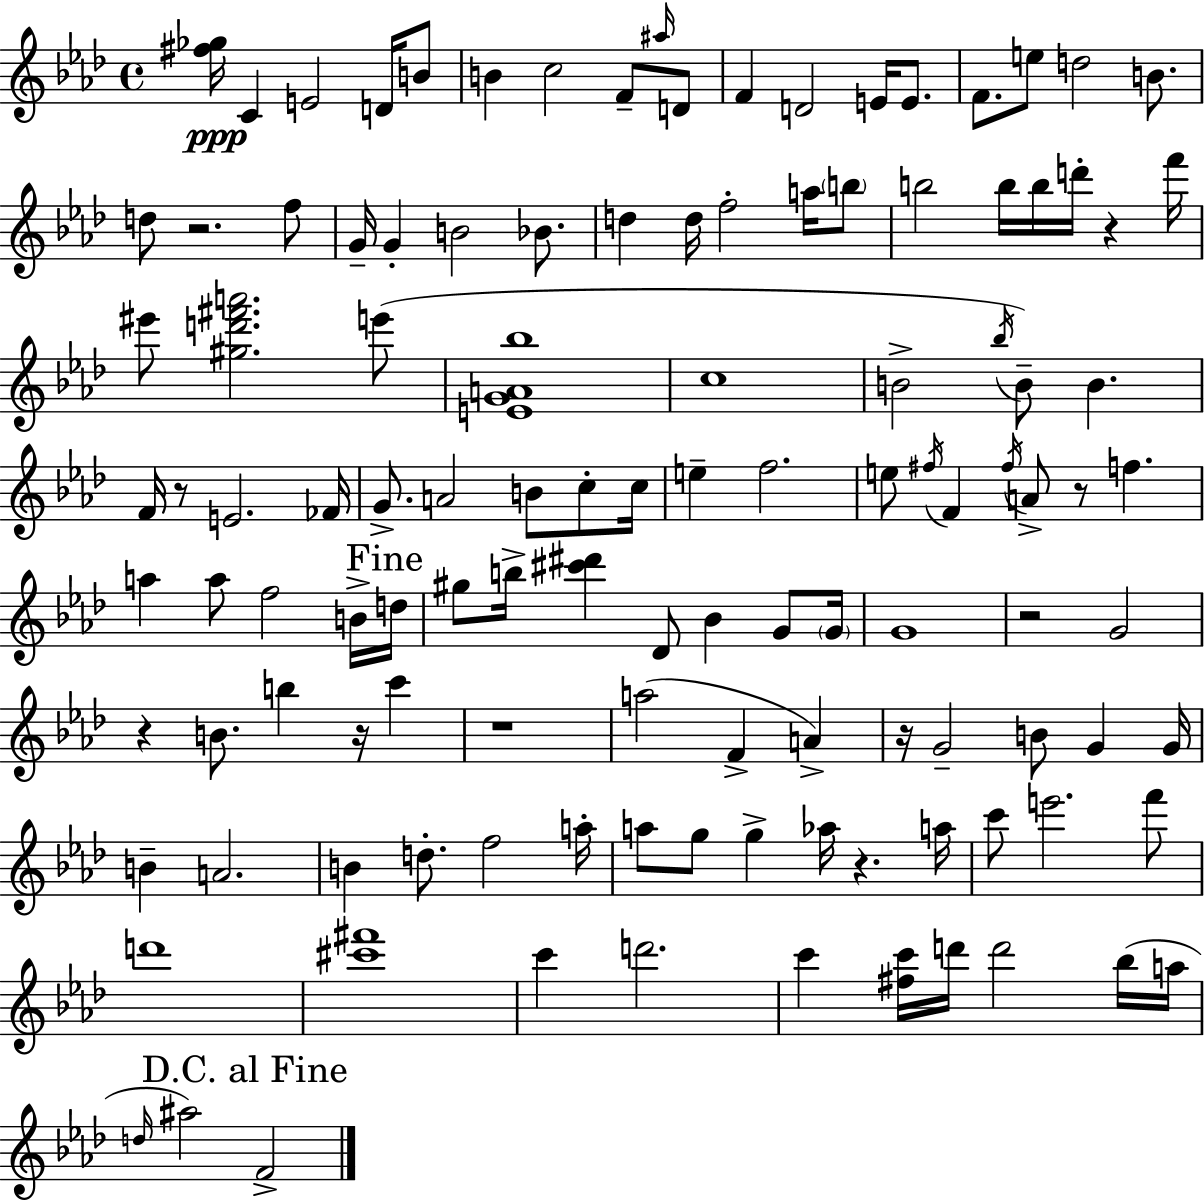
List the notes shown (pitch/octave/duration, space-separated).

[F#5,Gb5]/s C4/q E4/h D4/s B4/e B4/q C5/h F4/e {A#5/s} D4/e F4/q D4/h E4/s E4/e. F4/e. E5/e D5/h B4/e. D5/e R/h. F5/e G4/s G4/q B4/h Bb4/e. D5/q D5/s F5/h A5/s B5/e B5/h B5/s B5/s D6/s R/q F6/s E#6/e [G#5,D6,F#6,A6]/h. E6/e [E4,G4,A4,Bb5]/w C5/w B4/h {Bb5/s} B4/e B4/q. F4/s R/e E4/h. Fb4/s G4/e. A4/h B4/e C5/e C5/s E5/q F5/h. E5/e {F#5/s} F4/q {F#5/s} A4/e R/e F5/q. A5/q A5/e F5/h B4/s D5/s G#5/e B5/s [C#6,D#6]/q Db4/e Bb4/q G4/e G4/s G4/w R/h G4/h R/q B4/e. B5/q R/s C6/q R/w A5/h F4/q A4/q R/s G4/h B4/e G4/q G4/s B4/q A4/h. B4/q D5/e. F5/h A5/s A5/e G5/e G5/q Ab5/s R/q. A5/s C6/e E6/h. F6/e D6/w [C#6,F#6]/w C6/q D6/h. C6/q [F#5,C6]/s D6/s D6/h Bb5/s A5/s {D5/s} A#5/h F4/h